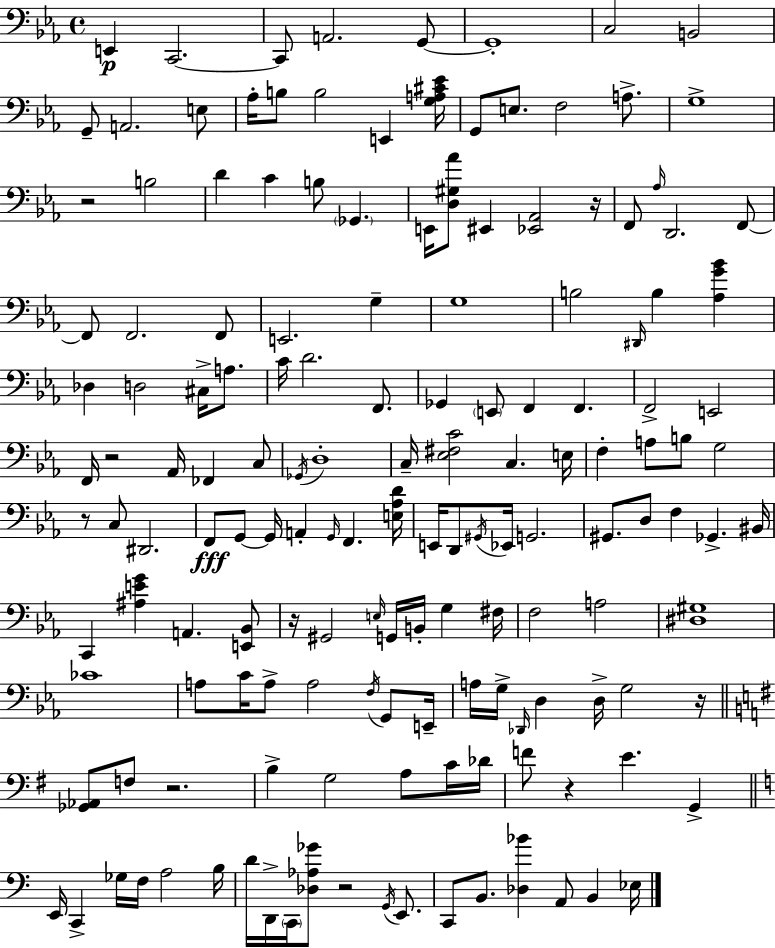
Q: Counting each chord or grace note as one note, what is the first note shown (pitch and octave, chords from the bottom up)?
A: E2